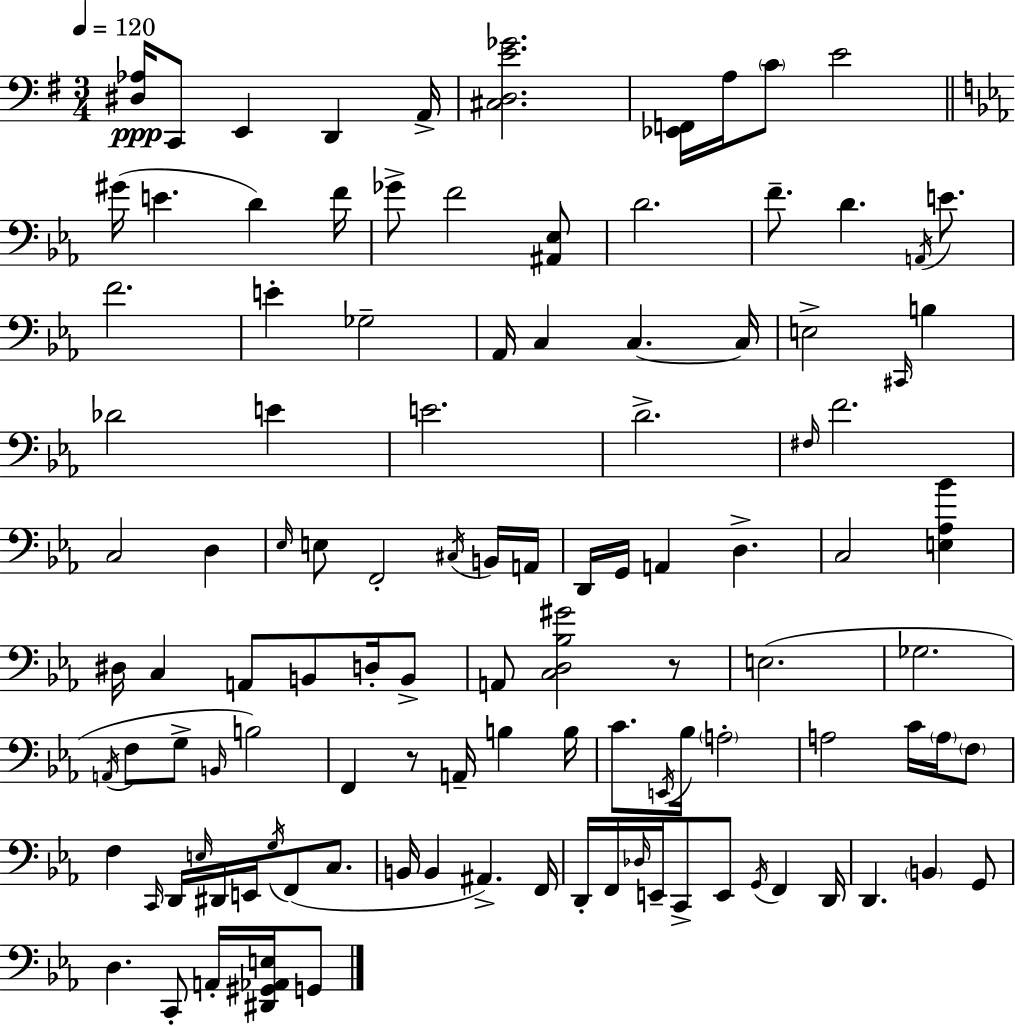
[D#3,Ab3]/s C2/e E2/q D2/q A2/s [C#3,D3,E4,Gb4]/h. [Eb2,F2]/s A3/s C4/e E4/h G#4/s E4/q. D4/q F4/s Gb4/e F4/h [A#2,Eb3]/e D4/h. F4/e. D4/q. {A2/s} E4/e. F4/h. E4/q Gb3/h Ab2/s C3/q C3/q. C3/s E3/h {C#2/s} B3/q Db4/h E4/q E4/h. D4/h. {F#3/s} F4/h. C3/h D3/q {Eb3/s} E3/e F2/h {C#3/s} B2/s A2/s D2/s G2/s A2/q D3/q. C3/h [E3,Ab3,Bb4]/q D#3/s C3/q A2/e B2/e D3/s B2/e A2/e [C3,D3,Bb3,G#4]/h R/e E3/h. Gb3/h. {A2/s} F3/e G3/e {B2/s} B3/h F2/q R/e A2/s B3/q B3/s C4/e. {E2/s} Bb3/s A3/h A3/h C4/s A3/s F3/e F3/q {C2/s} D2/s {E3/s} D#2/s E2/s {G3/s} F2/e C3/e. B2/s B2/q A#2/q. F2/s D2/s F2/s {Db3/s} E2/s C2/e E2/e {G2/s} F2/q D2/s D2/q. B2/q G2/e D3/q. C2/e A2/s [D#2,G#2,Ab2,E3]/s G2/e